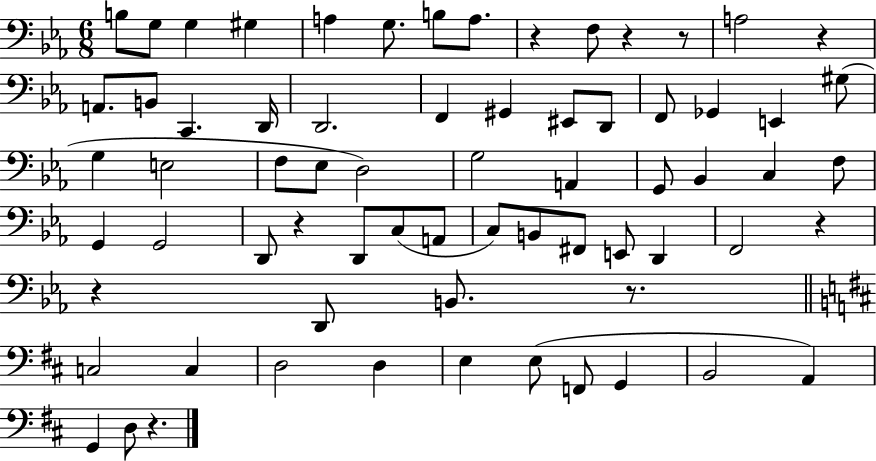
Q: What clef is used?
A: bass